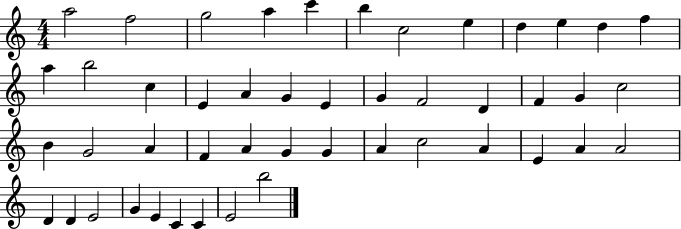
A5/h F5/h G5/h A5/q C6/q B5/q C5/h E5/q D5/q E5/q D5/q F5/q A5/q B5/h C5/q E4/q A4/q G4/q E4/q G4/q F4/h D4/q F4/q G4/q C5/h B4/q G4/h A4/q F4/q A4/q G4/q G4/q A4/q C5/h A4/q E4/q A4/q A4/h D4/q D4/q E4/h G4/q E4/q C4/q C4/q E4/h B5/h